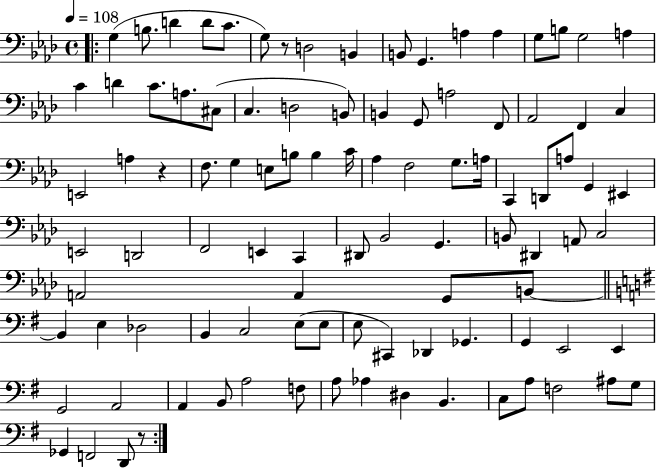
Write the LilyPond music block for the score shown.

{
  \clef bass
  \time 4/4
  \defaultTimeSignature
  \key aes \major
  \tempo 4 = 108
  \repeat volta 2 { \bar ".|:" g4( b8. d'4 d'8 c'8. | g8) r8 d2 b,4 | b,8 g,4. a4 a4 | g8 b8 g2 a4 | \break c'4 d'4 c'8. a8. cis8( | c4. d2 b,8) | b,4 g,8 a2 f,8 | aes,2 f,4 c4 | \break e,2 a4 r4 | f8. g4 e8 b8 b4 c'16 | aes4 f2 g8. a16 | c,4 d,8 a8 g,4 eis,4 | \break e,2 d,2 | f,2 e,4 c,4 | dis,8 bes,2 g,4. | b,8 dis,4 a,8 c2 | \break a,2 a,4 g,8 b,8~ | \bar "||" \break \key e \minor b,4 e4 des2 | b,4 c2 e8( e8 | e8 cis,4) des,4 ges,4. | g,4 e,2 e,4 | \break g,2 a,2 | a,4 b,8 a2 f8 | a8 aes4 dis4 b,4. | c8 a8 f2 ais8 g8 | \break ges,4 f,2 d,8 r8 | }
}